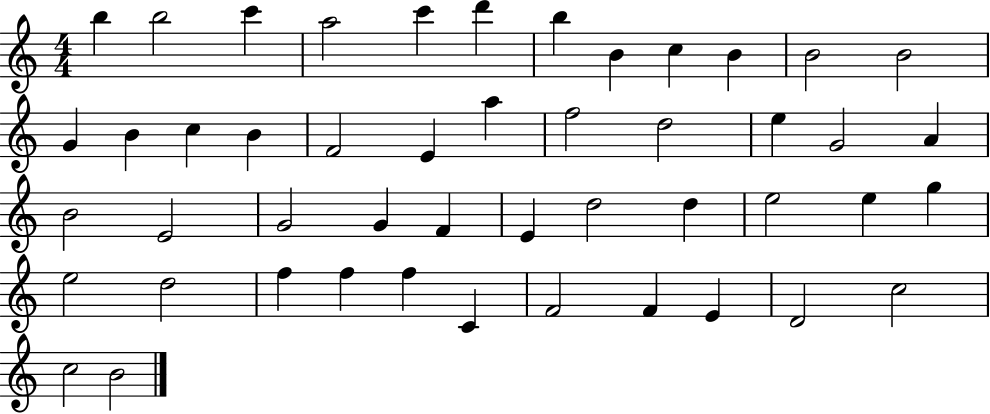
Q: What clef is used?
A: treble